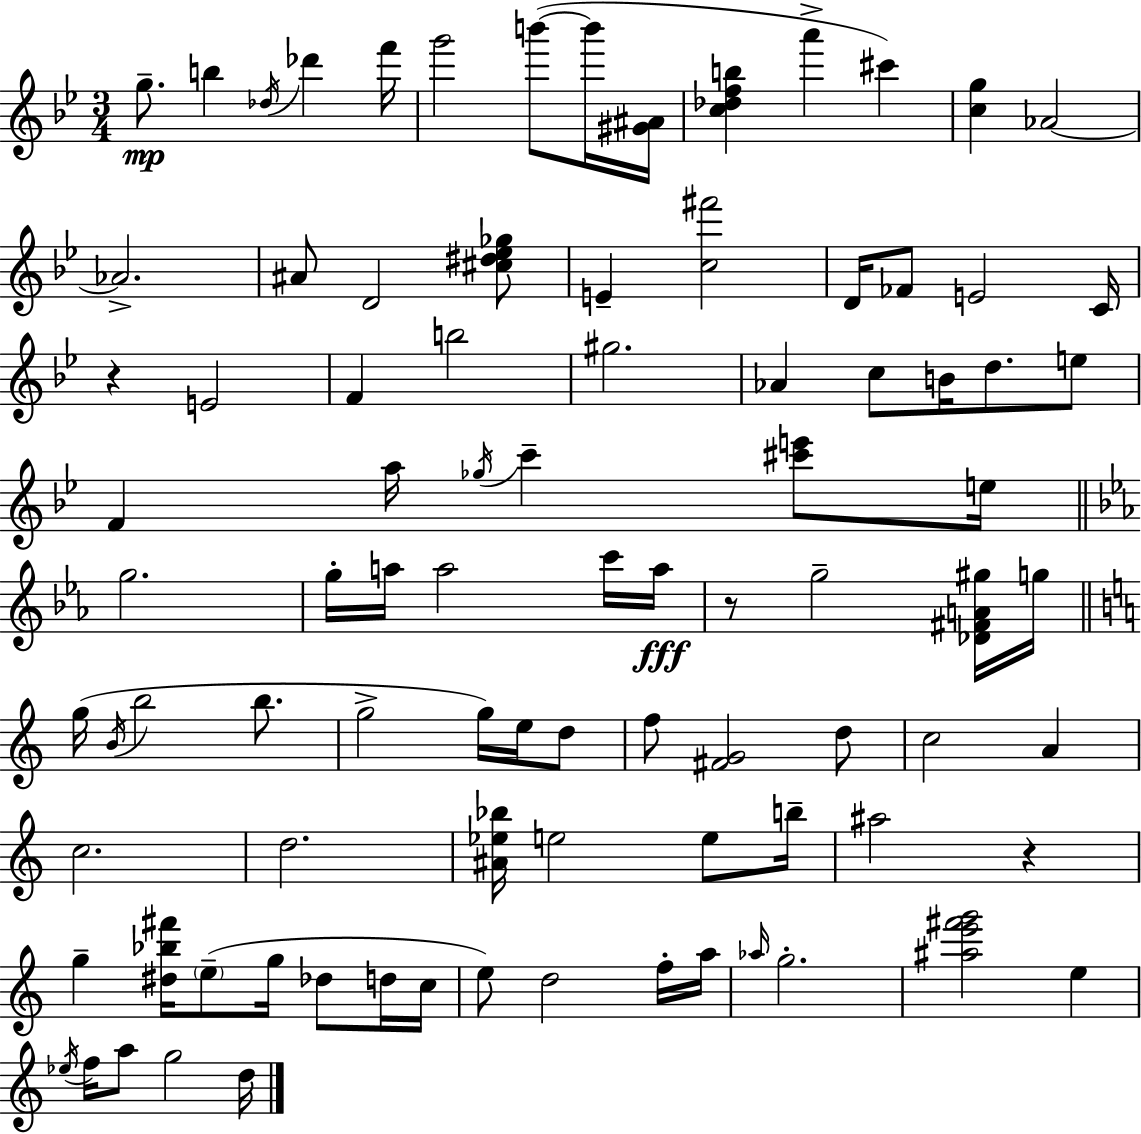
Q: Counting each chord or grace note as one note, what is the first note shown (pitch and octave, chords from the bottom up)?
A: G5